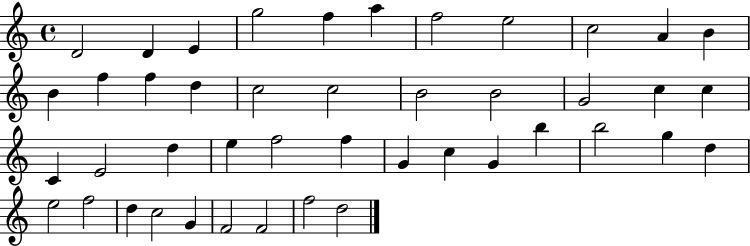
{
  \clef treble
  \time 4/4
  \defaultTimeSignature
  \key c \major
  d'2 d'4 e'4 | g''2 f''4 a''4 | f''2 e''2 | c''2 a'4 b'4 | \break b'4 f''4 f''4 d''4 | c''2 c''2 | b'2 b'2 | g'2 c''4 c''4 | \break c'4 e'2 d''4 | e''4 f''2 f''4 | g'4 c''4 g'4 b''4 | b''2 g''4 d''4 | \break e''2 f''2 | d''4 c''2 g'4 | f'2 f'2 | f''2 d''2 | \break \bar "|."
}